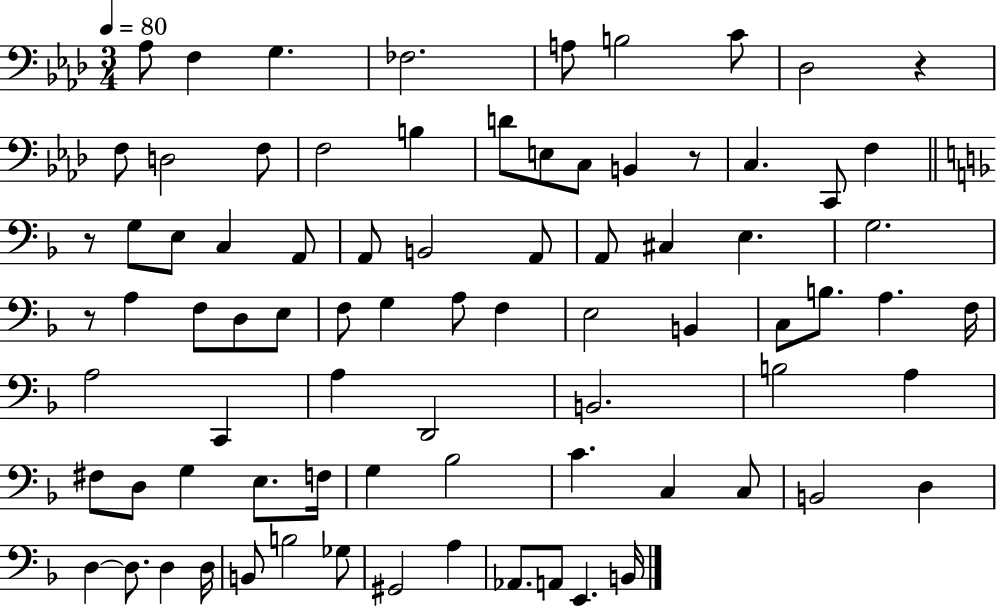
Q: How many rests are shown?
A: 4